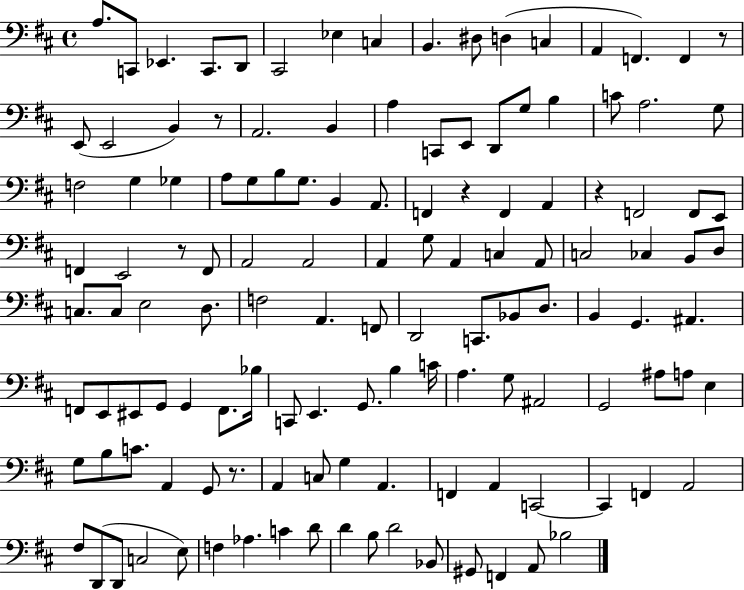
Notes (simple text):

A3/e. C2/e Eb2/q. C2/e. D2/e C#2/h Eb3/q C3/q B2/q. D#3/e D3/q C3/q A2/q F2/q. F2/q R/e E2/e E2/h B2/q R/e A2/h. B2/q A3/q C2/e E2/e D2/e G3/e B3/q C4/e A3/h. G3/e F3/h G3/q Gb3/q A3/e G3/e B3/e G3/e. B2/q A2/e. F2/q R/q F2/q A2/q R/q F2/h F2/e E2/e F2/q E2/h R/e F2/e A2/h A2/h A2/q G3/e A2/q C3/q A2/e C3/h Cb3/q B2/e D3/e C3/e. C3/e E3/h D3/e. F3/h A2/q. F2/e D2/h C2/e. Bb2/e D3/e. B2/q G2/q. A#2/q. F2/e E2/e E#2/e G2/e G2/q F2/e. Bb3/s C2/e E2/q. G2/e. B3/q C4/s A3/q. G3/e A#2/h G2/h A#3/e A3/e E3/q G3/e B3/e C4/e. A2/q G2/e R/e. A2/q C3/e G3/q A2/q. F2/q A2/q C2/h C2/q F2/q A2/h F#3/e D2/e D2/e C3/h E3/e F3/q Ab3/q. C4/q D4/e D4/q B3/e D4/h Bb2/e G#2/e F2/q A2/e Bb3/h